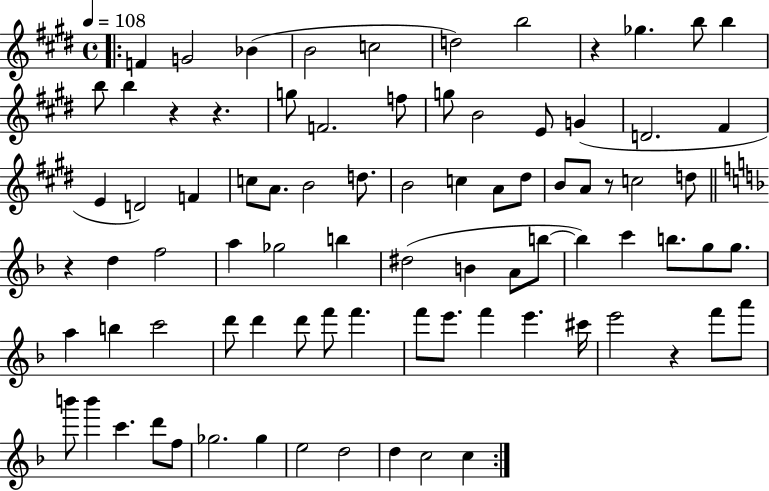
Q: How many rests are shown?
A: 6